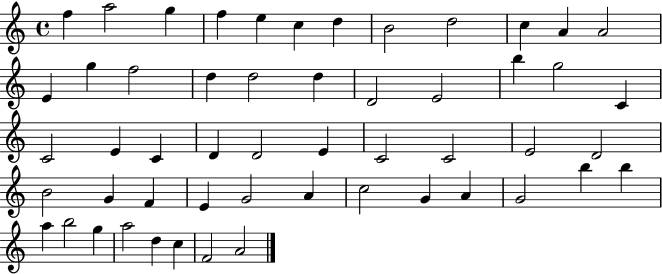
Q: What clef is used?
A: treble